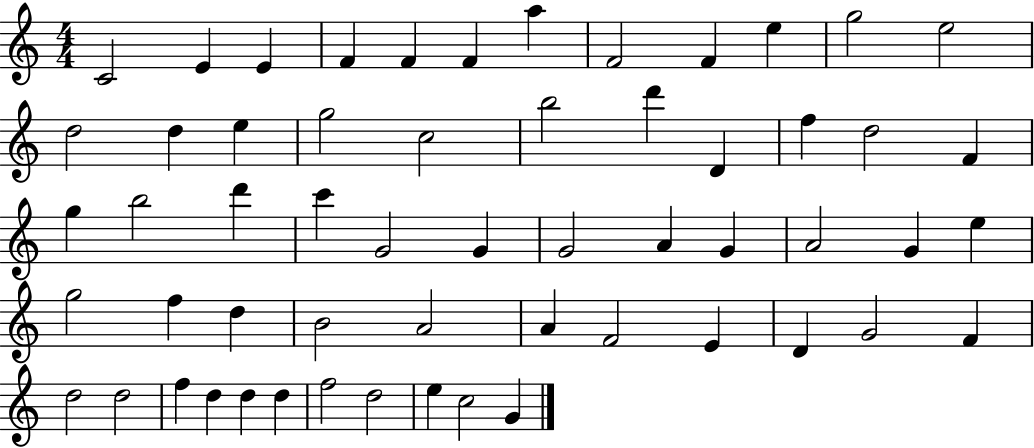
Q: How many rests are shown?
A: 0